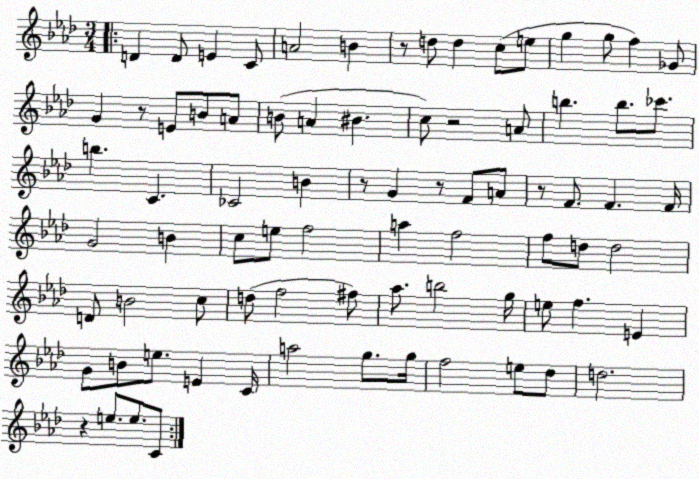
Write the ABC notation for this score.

X:1
T:
M:3/4
L:1/8
K:Ab
|: =D2 =D =E2 C | =A4 =B2 | z =d =d2 (c =e | g2 g f2) _G |
G2 z =E =B =A | (=B =A2 ^B3 | c) z4 =A | =b3 =b3/2 _c'3/2 |
=b3 C3 | _C4 =B2 | z G2 z F =A | z F3/2 F3 F/2 |
G4 =B2 | c =e f4 | =a2 f4 | f =d =d4 |
=D =B4 c | (=d f4 ^f) | a3/2 =b4 g/2 | =e f3 =E2 |
G =B =e3/2 =E2 C/2 | =a4 g3/2 g/2 | f4 =e d | =d6 |
z2 =e3/2 =e3/2 C :|